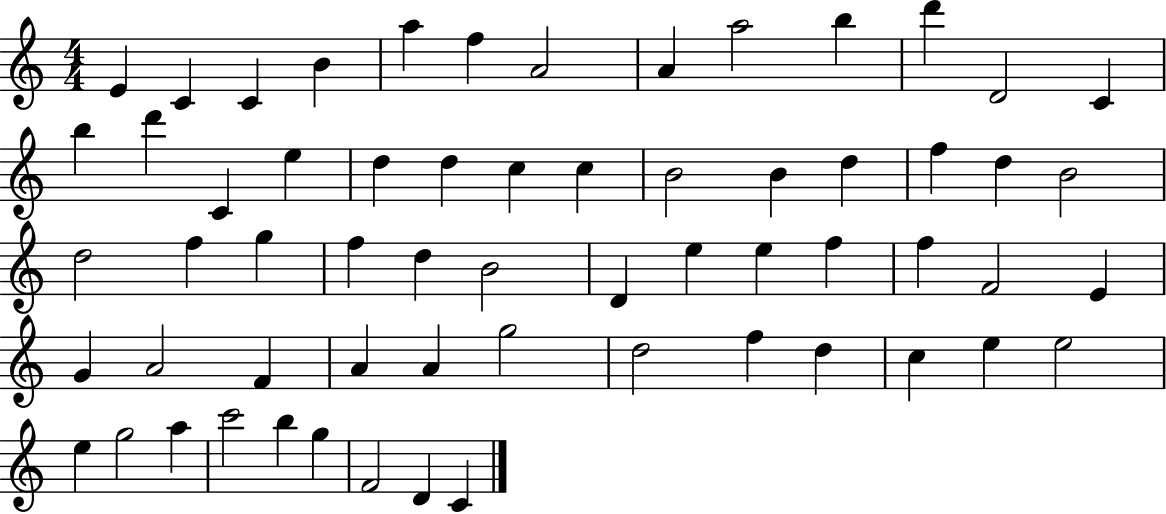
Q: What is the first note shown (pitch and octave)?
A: E4